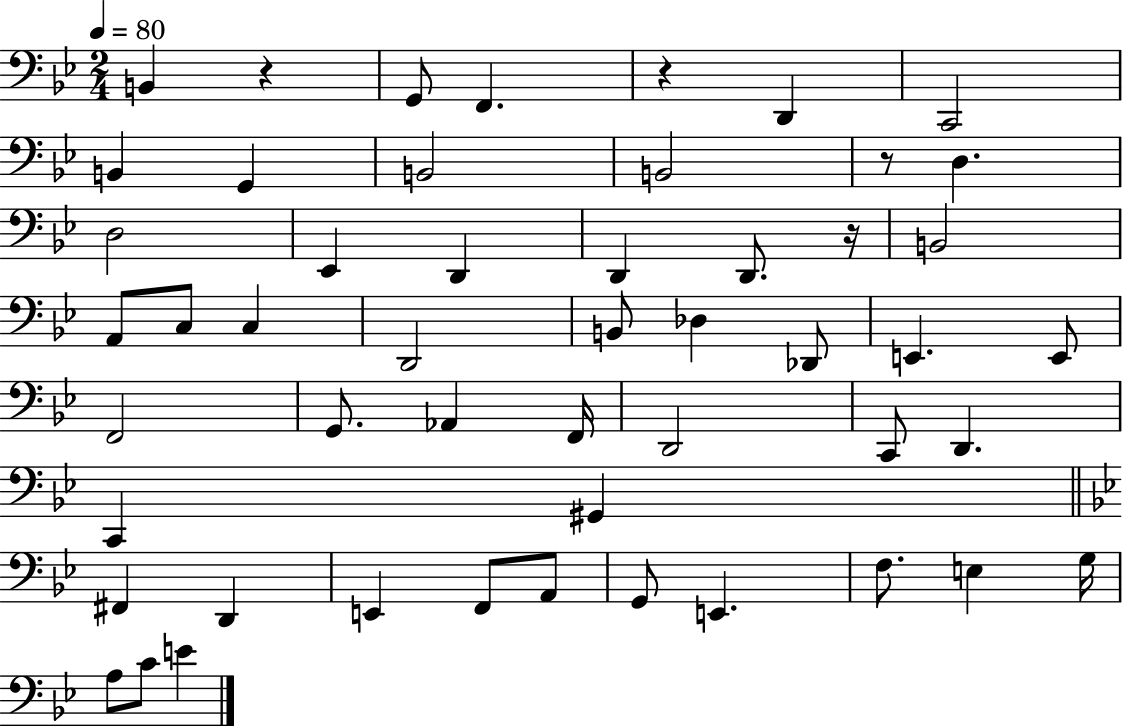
{
  \clef bass
  \numericTimeSignature
  \time 2/4
  \key bes \major
  \tempo 4 = 80
  b,4 r4 | g,8 f,4. | r4 d,4 | c,2 | \break b,4 g,4 | b,2 | b,2 | r8 d4. | \break d2 | ees,4 d,4 | d,4 d,8. r16 | b,2 | \break a,8 c8 c4 | d,2 | b,8 des4 des,8 | e,4. e,8 | \break f,2 | g,8. aes,4 f,16 | d,2 | c,8 d,4. | \break c,4 gis,4 | \bar "||" \break \key bes \major fis,4 d,4 | e,4 f,8 a,8 | g,8 e,4. | f8. e4 g16 | \break a8 c'8 e'4 | \bar "|."
}